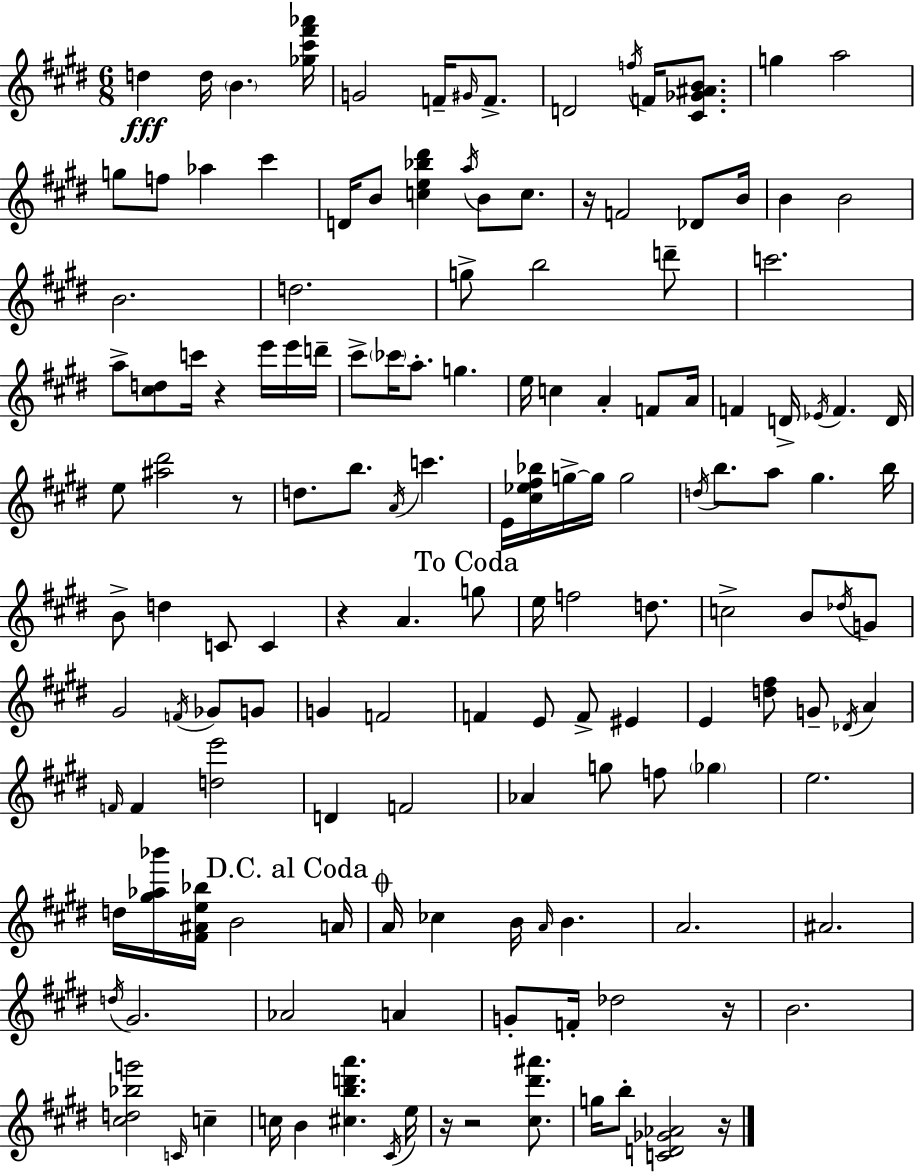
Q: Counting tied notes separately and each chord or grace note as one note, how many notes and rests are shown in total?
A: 149